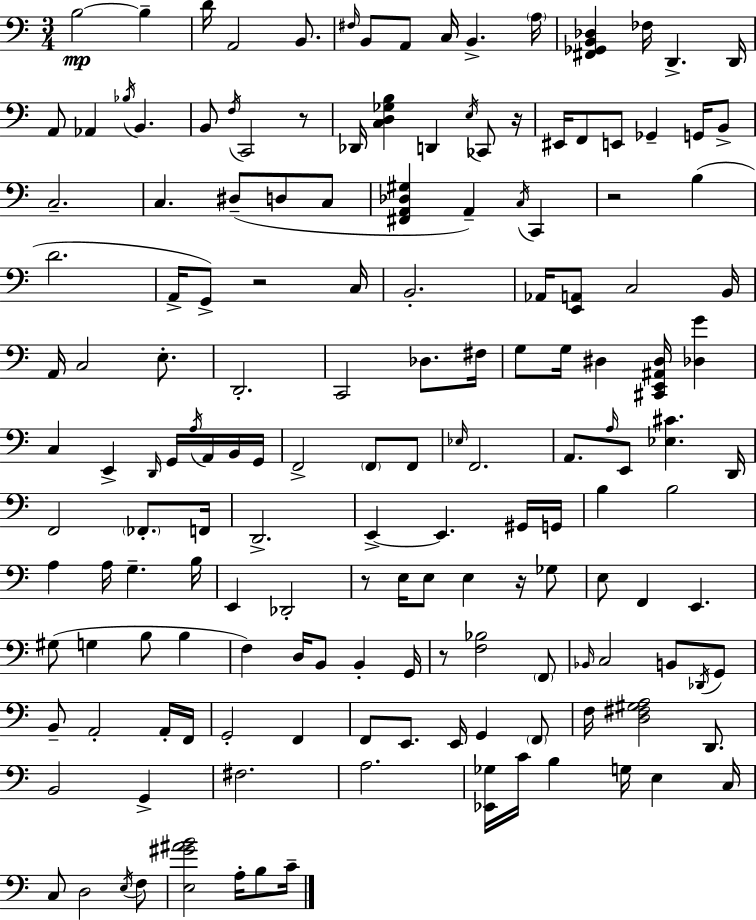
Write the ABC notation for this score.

X:1
T:
M:3/4
L:1/8
K:C clef=bass
!mp!B,4- !tenuto!B,2 | D/2 A,,4 B,,3/2 | {^F,/2} B,, A,, C,/2 !accent!B,,3 A,/2 | [^F,,_G,,B,,_D,]2 _F,/2 !accent!=D,,3 =D,,/2 |
A,, _A,,2 {/_B,/2} =B,,3 | B,, {/F,/2} C,,4 z | _D,,/2 [C,=D,_G,B,]2 =D,,2 {/E,/2} _C,, z/2 | ^E,,/2 F,, =E,, !tenuto!_G,,2 =G,,/2 !accent!B,, |
!tenuto!C,6 | C,3 (!tenuto!^D, =D, C, | [^F,,A,,_D,^G,]2 !tenuto!A,,2) {/C,/2} C,,2 | z4 (B,2 |
D6 | !accent!A,,/2 !accent!G,,) z4 C,/2 | .B,,6 | _A,,/2 [E,,=A,,] C,4 B,,/2 |
A,,/2 C,4 .E,3/2 | .D,,6 | C,,4 _D,3/2 ^F,/2 | G, G,/2 ^D,2 [^C,,E,,^A,,^D,]/2 [_D,G]2 |
C,2 !accent!E,,2 {D,,/2} G,,/2 {/A,/2} A,,/2 B,,/2 G,,/2 | !accent!F,,4 F,, F,, | {_E,/2} F,,6 | A,,3/2 {A,/2} E,, [_E,^C]3 D,,/2 |
F,,4 ._F,,3/2 =F,,/2 | !accent!D,,6 | !accent!E,,2- E,,3 ^G,,/2 =G,,/2 | B,2 B,4 |
A,2 A,/2 !tenuto!G,3 B,/2 | E,,2 ._D,,4 | z E,/2 E, E,2 z/2 _G, | E, F,,2 E,,3 |
(^G, =G,2 B, B,2 | F,2) D,/2 B,, .B,,2 G,,/2 | z [F,_B,]4 F,, | {_B,,/2} C,4 =B,, {/_D,,/2} G,, |
!tenuto!B,, .A,,4 .A,,/2 F,,/2 | .G,,4 F,,2 | F,, E,,3/2 E,,/2 G,,2 F,, | F,/2 [D,^F,^G,A,]4 D,,3/2 |
B,,4 !accent!G,,2 | ^F,6 | A,6 | [_E,,_G,]/2 C/2 B,2 =G,/2 =E,2 C,/2 |
C, D,4 {/E,/2} F, | [E,^G^AB]4 .=A,/2 B, !tenuto!C/2 |]